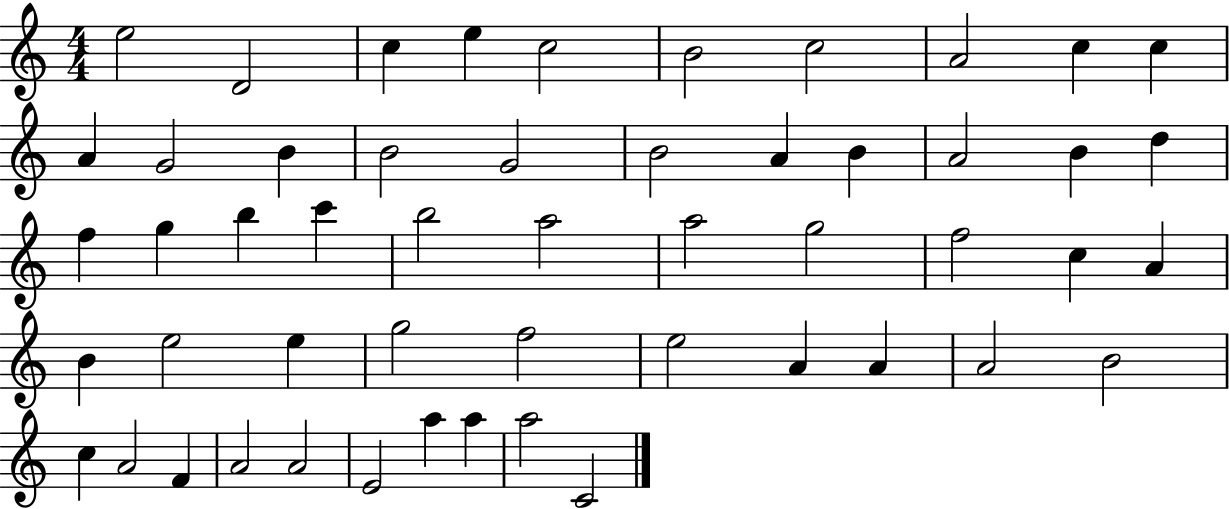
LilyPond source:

{
  \clef treble
  \numericTimeSignature
  \time 4/4
  \key c \major
  e''2 d'2 | c''4 e''4 c''2 | b'2 c''2 | a'2 c''4 c''4 | \break a'4 g'2 b'4 | b'2 g'2 | b'2 a'4 b'4 | a'2 b'4 d''4 | \break f''4 g''4 b''4 c'''4 | b''2 a''2 | a''2 g''2 | f''2 c''4 a'4 | \break b'4 e''2 e''4 | g''2 f''2 | e''2 a'4 a'4 | a'2 b'2 | \break c''4 a'2 f'4 | a'2 a'2 | e'2 a''4 a''4 | a''2 c'2 | \break \bar "|."
}